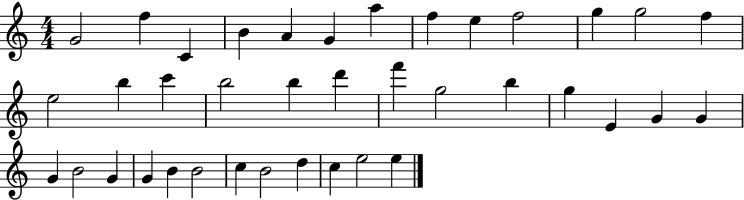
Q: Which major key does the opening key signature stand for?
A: C major